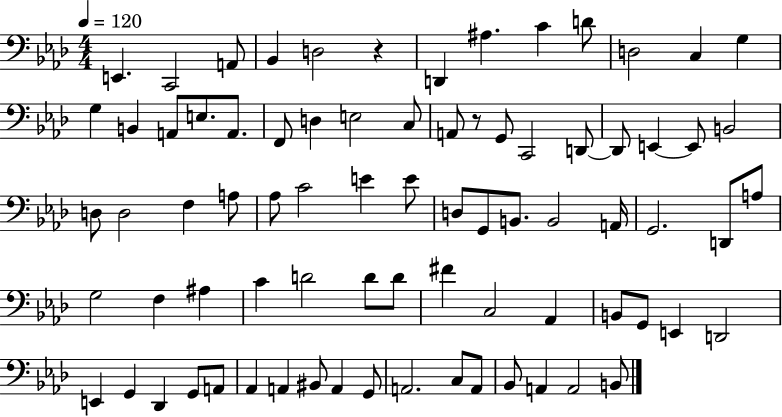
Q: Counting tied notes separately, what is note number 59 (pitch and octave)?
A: D2